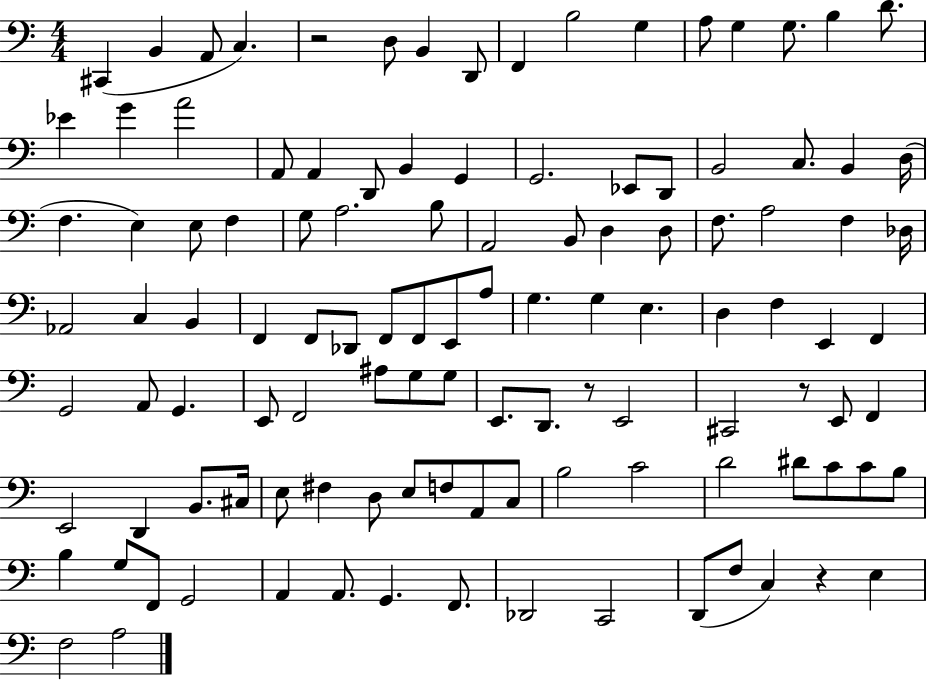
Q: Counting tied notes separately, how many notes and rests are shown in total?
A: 114